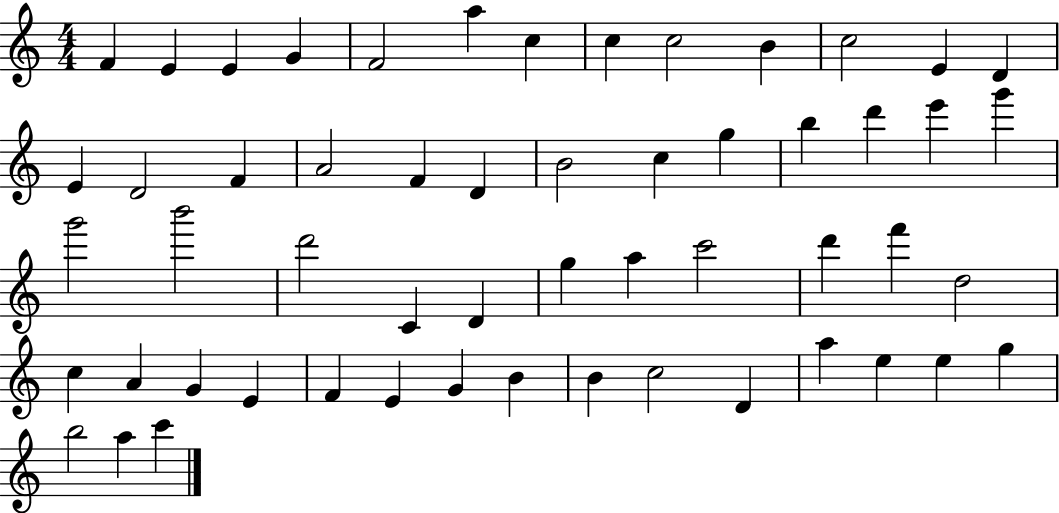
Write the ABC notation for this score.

X:1
T:
M:4/4
L:1/8
K:C
F2 E2 E2 G2 | F4 a2 c2 | c2 c4 B2 | c4 E2 D2 |
E2 D4 F2 | A4 F2 D2 | B4 c2 g2 | b2 d'2 e'2 g'2 |
g'4 b'4 | d'4 C2 D2 | g2 a2 c'4 | d'2 f'2 d4 |
c2 A2 G2 E2 | F2 E2 G2 B2 | B2 c4 D2 | a2 e2 e2 g2 |
b4 a2 c'2 |]